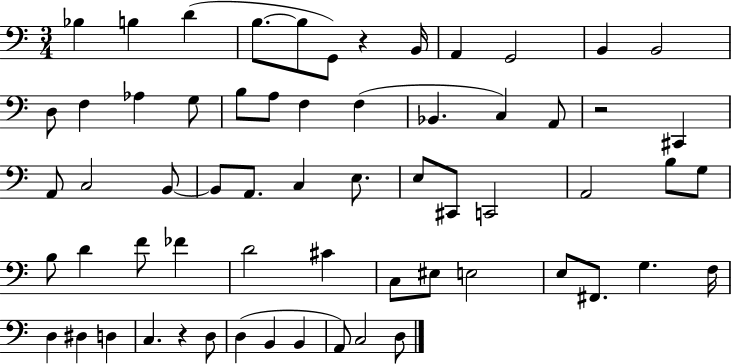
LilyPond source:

{
  \clef bass
  \numericTimeSignature
  \time 3/4
  \key c \major
  bes4 b4 d'4( | b8.~ b8 g,8) r4 b,16 | a,4 g,2 | b,4 b,2 | \break d8 f4 aes4 g8 | b8 a8 f4 f4( | bes,4. c4) a,8 | r2 cis,4 | \break a,8 c2 b,8~ | b,8 a,8. c4 e8. | e8 cis,8 c,2 | a,2 b8 g8 | \break b8 d'4 f'8 fes'4 | d'2 cis'4 | c8 eis8 e2 | e8 fis,8. g4. f16 | \break d4 dis4 d4 | c4. r4 d8 | d4( b,4 b,4 | a,8) c2 d8 | \break \bar "|."
}